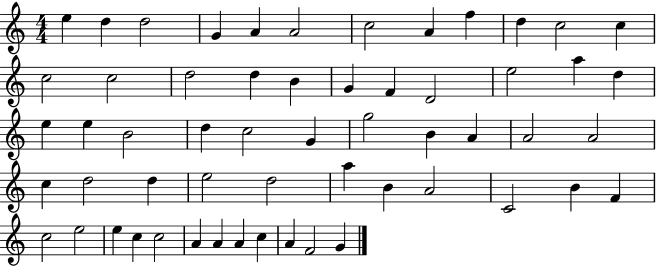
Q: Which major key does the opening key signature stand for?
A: C major